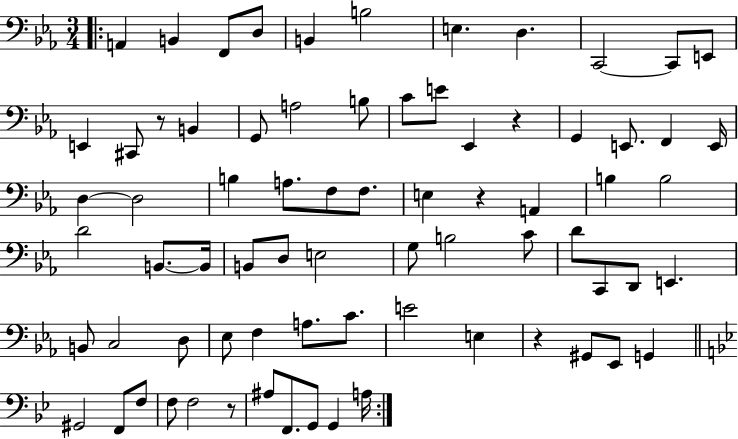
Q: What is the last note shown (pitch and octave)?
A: A3